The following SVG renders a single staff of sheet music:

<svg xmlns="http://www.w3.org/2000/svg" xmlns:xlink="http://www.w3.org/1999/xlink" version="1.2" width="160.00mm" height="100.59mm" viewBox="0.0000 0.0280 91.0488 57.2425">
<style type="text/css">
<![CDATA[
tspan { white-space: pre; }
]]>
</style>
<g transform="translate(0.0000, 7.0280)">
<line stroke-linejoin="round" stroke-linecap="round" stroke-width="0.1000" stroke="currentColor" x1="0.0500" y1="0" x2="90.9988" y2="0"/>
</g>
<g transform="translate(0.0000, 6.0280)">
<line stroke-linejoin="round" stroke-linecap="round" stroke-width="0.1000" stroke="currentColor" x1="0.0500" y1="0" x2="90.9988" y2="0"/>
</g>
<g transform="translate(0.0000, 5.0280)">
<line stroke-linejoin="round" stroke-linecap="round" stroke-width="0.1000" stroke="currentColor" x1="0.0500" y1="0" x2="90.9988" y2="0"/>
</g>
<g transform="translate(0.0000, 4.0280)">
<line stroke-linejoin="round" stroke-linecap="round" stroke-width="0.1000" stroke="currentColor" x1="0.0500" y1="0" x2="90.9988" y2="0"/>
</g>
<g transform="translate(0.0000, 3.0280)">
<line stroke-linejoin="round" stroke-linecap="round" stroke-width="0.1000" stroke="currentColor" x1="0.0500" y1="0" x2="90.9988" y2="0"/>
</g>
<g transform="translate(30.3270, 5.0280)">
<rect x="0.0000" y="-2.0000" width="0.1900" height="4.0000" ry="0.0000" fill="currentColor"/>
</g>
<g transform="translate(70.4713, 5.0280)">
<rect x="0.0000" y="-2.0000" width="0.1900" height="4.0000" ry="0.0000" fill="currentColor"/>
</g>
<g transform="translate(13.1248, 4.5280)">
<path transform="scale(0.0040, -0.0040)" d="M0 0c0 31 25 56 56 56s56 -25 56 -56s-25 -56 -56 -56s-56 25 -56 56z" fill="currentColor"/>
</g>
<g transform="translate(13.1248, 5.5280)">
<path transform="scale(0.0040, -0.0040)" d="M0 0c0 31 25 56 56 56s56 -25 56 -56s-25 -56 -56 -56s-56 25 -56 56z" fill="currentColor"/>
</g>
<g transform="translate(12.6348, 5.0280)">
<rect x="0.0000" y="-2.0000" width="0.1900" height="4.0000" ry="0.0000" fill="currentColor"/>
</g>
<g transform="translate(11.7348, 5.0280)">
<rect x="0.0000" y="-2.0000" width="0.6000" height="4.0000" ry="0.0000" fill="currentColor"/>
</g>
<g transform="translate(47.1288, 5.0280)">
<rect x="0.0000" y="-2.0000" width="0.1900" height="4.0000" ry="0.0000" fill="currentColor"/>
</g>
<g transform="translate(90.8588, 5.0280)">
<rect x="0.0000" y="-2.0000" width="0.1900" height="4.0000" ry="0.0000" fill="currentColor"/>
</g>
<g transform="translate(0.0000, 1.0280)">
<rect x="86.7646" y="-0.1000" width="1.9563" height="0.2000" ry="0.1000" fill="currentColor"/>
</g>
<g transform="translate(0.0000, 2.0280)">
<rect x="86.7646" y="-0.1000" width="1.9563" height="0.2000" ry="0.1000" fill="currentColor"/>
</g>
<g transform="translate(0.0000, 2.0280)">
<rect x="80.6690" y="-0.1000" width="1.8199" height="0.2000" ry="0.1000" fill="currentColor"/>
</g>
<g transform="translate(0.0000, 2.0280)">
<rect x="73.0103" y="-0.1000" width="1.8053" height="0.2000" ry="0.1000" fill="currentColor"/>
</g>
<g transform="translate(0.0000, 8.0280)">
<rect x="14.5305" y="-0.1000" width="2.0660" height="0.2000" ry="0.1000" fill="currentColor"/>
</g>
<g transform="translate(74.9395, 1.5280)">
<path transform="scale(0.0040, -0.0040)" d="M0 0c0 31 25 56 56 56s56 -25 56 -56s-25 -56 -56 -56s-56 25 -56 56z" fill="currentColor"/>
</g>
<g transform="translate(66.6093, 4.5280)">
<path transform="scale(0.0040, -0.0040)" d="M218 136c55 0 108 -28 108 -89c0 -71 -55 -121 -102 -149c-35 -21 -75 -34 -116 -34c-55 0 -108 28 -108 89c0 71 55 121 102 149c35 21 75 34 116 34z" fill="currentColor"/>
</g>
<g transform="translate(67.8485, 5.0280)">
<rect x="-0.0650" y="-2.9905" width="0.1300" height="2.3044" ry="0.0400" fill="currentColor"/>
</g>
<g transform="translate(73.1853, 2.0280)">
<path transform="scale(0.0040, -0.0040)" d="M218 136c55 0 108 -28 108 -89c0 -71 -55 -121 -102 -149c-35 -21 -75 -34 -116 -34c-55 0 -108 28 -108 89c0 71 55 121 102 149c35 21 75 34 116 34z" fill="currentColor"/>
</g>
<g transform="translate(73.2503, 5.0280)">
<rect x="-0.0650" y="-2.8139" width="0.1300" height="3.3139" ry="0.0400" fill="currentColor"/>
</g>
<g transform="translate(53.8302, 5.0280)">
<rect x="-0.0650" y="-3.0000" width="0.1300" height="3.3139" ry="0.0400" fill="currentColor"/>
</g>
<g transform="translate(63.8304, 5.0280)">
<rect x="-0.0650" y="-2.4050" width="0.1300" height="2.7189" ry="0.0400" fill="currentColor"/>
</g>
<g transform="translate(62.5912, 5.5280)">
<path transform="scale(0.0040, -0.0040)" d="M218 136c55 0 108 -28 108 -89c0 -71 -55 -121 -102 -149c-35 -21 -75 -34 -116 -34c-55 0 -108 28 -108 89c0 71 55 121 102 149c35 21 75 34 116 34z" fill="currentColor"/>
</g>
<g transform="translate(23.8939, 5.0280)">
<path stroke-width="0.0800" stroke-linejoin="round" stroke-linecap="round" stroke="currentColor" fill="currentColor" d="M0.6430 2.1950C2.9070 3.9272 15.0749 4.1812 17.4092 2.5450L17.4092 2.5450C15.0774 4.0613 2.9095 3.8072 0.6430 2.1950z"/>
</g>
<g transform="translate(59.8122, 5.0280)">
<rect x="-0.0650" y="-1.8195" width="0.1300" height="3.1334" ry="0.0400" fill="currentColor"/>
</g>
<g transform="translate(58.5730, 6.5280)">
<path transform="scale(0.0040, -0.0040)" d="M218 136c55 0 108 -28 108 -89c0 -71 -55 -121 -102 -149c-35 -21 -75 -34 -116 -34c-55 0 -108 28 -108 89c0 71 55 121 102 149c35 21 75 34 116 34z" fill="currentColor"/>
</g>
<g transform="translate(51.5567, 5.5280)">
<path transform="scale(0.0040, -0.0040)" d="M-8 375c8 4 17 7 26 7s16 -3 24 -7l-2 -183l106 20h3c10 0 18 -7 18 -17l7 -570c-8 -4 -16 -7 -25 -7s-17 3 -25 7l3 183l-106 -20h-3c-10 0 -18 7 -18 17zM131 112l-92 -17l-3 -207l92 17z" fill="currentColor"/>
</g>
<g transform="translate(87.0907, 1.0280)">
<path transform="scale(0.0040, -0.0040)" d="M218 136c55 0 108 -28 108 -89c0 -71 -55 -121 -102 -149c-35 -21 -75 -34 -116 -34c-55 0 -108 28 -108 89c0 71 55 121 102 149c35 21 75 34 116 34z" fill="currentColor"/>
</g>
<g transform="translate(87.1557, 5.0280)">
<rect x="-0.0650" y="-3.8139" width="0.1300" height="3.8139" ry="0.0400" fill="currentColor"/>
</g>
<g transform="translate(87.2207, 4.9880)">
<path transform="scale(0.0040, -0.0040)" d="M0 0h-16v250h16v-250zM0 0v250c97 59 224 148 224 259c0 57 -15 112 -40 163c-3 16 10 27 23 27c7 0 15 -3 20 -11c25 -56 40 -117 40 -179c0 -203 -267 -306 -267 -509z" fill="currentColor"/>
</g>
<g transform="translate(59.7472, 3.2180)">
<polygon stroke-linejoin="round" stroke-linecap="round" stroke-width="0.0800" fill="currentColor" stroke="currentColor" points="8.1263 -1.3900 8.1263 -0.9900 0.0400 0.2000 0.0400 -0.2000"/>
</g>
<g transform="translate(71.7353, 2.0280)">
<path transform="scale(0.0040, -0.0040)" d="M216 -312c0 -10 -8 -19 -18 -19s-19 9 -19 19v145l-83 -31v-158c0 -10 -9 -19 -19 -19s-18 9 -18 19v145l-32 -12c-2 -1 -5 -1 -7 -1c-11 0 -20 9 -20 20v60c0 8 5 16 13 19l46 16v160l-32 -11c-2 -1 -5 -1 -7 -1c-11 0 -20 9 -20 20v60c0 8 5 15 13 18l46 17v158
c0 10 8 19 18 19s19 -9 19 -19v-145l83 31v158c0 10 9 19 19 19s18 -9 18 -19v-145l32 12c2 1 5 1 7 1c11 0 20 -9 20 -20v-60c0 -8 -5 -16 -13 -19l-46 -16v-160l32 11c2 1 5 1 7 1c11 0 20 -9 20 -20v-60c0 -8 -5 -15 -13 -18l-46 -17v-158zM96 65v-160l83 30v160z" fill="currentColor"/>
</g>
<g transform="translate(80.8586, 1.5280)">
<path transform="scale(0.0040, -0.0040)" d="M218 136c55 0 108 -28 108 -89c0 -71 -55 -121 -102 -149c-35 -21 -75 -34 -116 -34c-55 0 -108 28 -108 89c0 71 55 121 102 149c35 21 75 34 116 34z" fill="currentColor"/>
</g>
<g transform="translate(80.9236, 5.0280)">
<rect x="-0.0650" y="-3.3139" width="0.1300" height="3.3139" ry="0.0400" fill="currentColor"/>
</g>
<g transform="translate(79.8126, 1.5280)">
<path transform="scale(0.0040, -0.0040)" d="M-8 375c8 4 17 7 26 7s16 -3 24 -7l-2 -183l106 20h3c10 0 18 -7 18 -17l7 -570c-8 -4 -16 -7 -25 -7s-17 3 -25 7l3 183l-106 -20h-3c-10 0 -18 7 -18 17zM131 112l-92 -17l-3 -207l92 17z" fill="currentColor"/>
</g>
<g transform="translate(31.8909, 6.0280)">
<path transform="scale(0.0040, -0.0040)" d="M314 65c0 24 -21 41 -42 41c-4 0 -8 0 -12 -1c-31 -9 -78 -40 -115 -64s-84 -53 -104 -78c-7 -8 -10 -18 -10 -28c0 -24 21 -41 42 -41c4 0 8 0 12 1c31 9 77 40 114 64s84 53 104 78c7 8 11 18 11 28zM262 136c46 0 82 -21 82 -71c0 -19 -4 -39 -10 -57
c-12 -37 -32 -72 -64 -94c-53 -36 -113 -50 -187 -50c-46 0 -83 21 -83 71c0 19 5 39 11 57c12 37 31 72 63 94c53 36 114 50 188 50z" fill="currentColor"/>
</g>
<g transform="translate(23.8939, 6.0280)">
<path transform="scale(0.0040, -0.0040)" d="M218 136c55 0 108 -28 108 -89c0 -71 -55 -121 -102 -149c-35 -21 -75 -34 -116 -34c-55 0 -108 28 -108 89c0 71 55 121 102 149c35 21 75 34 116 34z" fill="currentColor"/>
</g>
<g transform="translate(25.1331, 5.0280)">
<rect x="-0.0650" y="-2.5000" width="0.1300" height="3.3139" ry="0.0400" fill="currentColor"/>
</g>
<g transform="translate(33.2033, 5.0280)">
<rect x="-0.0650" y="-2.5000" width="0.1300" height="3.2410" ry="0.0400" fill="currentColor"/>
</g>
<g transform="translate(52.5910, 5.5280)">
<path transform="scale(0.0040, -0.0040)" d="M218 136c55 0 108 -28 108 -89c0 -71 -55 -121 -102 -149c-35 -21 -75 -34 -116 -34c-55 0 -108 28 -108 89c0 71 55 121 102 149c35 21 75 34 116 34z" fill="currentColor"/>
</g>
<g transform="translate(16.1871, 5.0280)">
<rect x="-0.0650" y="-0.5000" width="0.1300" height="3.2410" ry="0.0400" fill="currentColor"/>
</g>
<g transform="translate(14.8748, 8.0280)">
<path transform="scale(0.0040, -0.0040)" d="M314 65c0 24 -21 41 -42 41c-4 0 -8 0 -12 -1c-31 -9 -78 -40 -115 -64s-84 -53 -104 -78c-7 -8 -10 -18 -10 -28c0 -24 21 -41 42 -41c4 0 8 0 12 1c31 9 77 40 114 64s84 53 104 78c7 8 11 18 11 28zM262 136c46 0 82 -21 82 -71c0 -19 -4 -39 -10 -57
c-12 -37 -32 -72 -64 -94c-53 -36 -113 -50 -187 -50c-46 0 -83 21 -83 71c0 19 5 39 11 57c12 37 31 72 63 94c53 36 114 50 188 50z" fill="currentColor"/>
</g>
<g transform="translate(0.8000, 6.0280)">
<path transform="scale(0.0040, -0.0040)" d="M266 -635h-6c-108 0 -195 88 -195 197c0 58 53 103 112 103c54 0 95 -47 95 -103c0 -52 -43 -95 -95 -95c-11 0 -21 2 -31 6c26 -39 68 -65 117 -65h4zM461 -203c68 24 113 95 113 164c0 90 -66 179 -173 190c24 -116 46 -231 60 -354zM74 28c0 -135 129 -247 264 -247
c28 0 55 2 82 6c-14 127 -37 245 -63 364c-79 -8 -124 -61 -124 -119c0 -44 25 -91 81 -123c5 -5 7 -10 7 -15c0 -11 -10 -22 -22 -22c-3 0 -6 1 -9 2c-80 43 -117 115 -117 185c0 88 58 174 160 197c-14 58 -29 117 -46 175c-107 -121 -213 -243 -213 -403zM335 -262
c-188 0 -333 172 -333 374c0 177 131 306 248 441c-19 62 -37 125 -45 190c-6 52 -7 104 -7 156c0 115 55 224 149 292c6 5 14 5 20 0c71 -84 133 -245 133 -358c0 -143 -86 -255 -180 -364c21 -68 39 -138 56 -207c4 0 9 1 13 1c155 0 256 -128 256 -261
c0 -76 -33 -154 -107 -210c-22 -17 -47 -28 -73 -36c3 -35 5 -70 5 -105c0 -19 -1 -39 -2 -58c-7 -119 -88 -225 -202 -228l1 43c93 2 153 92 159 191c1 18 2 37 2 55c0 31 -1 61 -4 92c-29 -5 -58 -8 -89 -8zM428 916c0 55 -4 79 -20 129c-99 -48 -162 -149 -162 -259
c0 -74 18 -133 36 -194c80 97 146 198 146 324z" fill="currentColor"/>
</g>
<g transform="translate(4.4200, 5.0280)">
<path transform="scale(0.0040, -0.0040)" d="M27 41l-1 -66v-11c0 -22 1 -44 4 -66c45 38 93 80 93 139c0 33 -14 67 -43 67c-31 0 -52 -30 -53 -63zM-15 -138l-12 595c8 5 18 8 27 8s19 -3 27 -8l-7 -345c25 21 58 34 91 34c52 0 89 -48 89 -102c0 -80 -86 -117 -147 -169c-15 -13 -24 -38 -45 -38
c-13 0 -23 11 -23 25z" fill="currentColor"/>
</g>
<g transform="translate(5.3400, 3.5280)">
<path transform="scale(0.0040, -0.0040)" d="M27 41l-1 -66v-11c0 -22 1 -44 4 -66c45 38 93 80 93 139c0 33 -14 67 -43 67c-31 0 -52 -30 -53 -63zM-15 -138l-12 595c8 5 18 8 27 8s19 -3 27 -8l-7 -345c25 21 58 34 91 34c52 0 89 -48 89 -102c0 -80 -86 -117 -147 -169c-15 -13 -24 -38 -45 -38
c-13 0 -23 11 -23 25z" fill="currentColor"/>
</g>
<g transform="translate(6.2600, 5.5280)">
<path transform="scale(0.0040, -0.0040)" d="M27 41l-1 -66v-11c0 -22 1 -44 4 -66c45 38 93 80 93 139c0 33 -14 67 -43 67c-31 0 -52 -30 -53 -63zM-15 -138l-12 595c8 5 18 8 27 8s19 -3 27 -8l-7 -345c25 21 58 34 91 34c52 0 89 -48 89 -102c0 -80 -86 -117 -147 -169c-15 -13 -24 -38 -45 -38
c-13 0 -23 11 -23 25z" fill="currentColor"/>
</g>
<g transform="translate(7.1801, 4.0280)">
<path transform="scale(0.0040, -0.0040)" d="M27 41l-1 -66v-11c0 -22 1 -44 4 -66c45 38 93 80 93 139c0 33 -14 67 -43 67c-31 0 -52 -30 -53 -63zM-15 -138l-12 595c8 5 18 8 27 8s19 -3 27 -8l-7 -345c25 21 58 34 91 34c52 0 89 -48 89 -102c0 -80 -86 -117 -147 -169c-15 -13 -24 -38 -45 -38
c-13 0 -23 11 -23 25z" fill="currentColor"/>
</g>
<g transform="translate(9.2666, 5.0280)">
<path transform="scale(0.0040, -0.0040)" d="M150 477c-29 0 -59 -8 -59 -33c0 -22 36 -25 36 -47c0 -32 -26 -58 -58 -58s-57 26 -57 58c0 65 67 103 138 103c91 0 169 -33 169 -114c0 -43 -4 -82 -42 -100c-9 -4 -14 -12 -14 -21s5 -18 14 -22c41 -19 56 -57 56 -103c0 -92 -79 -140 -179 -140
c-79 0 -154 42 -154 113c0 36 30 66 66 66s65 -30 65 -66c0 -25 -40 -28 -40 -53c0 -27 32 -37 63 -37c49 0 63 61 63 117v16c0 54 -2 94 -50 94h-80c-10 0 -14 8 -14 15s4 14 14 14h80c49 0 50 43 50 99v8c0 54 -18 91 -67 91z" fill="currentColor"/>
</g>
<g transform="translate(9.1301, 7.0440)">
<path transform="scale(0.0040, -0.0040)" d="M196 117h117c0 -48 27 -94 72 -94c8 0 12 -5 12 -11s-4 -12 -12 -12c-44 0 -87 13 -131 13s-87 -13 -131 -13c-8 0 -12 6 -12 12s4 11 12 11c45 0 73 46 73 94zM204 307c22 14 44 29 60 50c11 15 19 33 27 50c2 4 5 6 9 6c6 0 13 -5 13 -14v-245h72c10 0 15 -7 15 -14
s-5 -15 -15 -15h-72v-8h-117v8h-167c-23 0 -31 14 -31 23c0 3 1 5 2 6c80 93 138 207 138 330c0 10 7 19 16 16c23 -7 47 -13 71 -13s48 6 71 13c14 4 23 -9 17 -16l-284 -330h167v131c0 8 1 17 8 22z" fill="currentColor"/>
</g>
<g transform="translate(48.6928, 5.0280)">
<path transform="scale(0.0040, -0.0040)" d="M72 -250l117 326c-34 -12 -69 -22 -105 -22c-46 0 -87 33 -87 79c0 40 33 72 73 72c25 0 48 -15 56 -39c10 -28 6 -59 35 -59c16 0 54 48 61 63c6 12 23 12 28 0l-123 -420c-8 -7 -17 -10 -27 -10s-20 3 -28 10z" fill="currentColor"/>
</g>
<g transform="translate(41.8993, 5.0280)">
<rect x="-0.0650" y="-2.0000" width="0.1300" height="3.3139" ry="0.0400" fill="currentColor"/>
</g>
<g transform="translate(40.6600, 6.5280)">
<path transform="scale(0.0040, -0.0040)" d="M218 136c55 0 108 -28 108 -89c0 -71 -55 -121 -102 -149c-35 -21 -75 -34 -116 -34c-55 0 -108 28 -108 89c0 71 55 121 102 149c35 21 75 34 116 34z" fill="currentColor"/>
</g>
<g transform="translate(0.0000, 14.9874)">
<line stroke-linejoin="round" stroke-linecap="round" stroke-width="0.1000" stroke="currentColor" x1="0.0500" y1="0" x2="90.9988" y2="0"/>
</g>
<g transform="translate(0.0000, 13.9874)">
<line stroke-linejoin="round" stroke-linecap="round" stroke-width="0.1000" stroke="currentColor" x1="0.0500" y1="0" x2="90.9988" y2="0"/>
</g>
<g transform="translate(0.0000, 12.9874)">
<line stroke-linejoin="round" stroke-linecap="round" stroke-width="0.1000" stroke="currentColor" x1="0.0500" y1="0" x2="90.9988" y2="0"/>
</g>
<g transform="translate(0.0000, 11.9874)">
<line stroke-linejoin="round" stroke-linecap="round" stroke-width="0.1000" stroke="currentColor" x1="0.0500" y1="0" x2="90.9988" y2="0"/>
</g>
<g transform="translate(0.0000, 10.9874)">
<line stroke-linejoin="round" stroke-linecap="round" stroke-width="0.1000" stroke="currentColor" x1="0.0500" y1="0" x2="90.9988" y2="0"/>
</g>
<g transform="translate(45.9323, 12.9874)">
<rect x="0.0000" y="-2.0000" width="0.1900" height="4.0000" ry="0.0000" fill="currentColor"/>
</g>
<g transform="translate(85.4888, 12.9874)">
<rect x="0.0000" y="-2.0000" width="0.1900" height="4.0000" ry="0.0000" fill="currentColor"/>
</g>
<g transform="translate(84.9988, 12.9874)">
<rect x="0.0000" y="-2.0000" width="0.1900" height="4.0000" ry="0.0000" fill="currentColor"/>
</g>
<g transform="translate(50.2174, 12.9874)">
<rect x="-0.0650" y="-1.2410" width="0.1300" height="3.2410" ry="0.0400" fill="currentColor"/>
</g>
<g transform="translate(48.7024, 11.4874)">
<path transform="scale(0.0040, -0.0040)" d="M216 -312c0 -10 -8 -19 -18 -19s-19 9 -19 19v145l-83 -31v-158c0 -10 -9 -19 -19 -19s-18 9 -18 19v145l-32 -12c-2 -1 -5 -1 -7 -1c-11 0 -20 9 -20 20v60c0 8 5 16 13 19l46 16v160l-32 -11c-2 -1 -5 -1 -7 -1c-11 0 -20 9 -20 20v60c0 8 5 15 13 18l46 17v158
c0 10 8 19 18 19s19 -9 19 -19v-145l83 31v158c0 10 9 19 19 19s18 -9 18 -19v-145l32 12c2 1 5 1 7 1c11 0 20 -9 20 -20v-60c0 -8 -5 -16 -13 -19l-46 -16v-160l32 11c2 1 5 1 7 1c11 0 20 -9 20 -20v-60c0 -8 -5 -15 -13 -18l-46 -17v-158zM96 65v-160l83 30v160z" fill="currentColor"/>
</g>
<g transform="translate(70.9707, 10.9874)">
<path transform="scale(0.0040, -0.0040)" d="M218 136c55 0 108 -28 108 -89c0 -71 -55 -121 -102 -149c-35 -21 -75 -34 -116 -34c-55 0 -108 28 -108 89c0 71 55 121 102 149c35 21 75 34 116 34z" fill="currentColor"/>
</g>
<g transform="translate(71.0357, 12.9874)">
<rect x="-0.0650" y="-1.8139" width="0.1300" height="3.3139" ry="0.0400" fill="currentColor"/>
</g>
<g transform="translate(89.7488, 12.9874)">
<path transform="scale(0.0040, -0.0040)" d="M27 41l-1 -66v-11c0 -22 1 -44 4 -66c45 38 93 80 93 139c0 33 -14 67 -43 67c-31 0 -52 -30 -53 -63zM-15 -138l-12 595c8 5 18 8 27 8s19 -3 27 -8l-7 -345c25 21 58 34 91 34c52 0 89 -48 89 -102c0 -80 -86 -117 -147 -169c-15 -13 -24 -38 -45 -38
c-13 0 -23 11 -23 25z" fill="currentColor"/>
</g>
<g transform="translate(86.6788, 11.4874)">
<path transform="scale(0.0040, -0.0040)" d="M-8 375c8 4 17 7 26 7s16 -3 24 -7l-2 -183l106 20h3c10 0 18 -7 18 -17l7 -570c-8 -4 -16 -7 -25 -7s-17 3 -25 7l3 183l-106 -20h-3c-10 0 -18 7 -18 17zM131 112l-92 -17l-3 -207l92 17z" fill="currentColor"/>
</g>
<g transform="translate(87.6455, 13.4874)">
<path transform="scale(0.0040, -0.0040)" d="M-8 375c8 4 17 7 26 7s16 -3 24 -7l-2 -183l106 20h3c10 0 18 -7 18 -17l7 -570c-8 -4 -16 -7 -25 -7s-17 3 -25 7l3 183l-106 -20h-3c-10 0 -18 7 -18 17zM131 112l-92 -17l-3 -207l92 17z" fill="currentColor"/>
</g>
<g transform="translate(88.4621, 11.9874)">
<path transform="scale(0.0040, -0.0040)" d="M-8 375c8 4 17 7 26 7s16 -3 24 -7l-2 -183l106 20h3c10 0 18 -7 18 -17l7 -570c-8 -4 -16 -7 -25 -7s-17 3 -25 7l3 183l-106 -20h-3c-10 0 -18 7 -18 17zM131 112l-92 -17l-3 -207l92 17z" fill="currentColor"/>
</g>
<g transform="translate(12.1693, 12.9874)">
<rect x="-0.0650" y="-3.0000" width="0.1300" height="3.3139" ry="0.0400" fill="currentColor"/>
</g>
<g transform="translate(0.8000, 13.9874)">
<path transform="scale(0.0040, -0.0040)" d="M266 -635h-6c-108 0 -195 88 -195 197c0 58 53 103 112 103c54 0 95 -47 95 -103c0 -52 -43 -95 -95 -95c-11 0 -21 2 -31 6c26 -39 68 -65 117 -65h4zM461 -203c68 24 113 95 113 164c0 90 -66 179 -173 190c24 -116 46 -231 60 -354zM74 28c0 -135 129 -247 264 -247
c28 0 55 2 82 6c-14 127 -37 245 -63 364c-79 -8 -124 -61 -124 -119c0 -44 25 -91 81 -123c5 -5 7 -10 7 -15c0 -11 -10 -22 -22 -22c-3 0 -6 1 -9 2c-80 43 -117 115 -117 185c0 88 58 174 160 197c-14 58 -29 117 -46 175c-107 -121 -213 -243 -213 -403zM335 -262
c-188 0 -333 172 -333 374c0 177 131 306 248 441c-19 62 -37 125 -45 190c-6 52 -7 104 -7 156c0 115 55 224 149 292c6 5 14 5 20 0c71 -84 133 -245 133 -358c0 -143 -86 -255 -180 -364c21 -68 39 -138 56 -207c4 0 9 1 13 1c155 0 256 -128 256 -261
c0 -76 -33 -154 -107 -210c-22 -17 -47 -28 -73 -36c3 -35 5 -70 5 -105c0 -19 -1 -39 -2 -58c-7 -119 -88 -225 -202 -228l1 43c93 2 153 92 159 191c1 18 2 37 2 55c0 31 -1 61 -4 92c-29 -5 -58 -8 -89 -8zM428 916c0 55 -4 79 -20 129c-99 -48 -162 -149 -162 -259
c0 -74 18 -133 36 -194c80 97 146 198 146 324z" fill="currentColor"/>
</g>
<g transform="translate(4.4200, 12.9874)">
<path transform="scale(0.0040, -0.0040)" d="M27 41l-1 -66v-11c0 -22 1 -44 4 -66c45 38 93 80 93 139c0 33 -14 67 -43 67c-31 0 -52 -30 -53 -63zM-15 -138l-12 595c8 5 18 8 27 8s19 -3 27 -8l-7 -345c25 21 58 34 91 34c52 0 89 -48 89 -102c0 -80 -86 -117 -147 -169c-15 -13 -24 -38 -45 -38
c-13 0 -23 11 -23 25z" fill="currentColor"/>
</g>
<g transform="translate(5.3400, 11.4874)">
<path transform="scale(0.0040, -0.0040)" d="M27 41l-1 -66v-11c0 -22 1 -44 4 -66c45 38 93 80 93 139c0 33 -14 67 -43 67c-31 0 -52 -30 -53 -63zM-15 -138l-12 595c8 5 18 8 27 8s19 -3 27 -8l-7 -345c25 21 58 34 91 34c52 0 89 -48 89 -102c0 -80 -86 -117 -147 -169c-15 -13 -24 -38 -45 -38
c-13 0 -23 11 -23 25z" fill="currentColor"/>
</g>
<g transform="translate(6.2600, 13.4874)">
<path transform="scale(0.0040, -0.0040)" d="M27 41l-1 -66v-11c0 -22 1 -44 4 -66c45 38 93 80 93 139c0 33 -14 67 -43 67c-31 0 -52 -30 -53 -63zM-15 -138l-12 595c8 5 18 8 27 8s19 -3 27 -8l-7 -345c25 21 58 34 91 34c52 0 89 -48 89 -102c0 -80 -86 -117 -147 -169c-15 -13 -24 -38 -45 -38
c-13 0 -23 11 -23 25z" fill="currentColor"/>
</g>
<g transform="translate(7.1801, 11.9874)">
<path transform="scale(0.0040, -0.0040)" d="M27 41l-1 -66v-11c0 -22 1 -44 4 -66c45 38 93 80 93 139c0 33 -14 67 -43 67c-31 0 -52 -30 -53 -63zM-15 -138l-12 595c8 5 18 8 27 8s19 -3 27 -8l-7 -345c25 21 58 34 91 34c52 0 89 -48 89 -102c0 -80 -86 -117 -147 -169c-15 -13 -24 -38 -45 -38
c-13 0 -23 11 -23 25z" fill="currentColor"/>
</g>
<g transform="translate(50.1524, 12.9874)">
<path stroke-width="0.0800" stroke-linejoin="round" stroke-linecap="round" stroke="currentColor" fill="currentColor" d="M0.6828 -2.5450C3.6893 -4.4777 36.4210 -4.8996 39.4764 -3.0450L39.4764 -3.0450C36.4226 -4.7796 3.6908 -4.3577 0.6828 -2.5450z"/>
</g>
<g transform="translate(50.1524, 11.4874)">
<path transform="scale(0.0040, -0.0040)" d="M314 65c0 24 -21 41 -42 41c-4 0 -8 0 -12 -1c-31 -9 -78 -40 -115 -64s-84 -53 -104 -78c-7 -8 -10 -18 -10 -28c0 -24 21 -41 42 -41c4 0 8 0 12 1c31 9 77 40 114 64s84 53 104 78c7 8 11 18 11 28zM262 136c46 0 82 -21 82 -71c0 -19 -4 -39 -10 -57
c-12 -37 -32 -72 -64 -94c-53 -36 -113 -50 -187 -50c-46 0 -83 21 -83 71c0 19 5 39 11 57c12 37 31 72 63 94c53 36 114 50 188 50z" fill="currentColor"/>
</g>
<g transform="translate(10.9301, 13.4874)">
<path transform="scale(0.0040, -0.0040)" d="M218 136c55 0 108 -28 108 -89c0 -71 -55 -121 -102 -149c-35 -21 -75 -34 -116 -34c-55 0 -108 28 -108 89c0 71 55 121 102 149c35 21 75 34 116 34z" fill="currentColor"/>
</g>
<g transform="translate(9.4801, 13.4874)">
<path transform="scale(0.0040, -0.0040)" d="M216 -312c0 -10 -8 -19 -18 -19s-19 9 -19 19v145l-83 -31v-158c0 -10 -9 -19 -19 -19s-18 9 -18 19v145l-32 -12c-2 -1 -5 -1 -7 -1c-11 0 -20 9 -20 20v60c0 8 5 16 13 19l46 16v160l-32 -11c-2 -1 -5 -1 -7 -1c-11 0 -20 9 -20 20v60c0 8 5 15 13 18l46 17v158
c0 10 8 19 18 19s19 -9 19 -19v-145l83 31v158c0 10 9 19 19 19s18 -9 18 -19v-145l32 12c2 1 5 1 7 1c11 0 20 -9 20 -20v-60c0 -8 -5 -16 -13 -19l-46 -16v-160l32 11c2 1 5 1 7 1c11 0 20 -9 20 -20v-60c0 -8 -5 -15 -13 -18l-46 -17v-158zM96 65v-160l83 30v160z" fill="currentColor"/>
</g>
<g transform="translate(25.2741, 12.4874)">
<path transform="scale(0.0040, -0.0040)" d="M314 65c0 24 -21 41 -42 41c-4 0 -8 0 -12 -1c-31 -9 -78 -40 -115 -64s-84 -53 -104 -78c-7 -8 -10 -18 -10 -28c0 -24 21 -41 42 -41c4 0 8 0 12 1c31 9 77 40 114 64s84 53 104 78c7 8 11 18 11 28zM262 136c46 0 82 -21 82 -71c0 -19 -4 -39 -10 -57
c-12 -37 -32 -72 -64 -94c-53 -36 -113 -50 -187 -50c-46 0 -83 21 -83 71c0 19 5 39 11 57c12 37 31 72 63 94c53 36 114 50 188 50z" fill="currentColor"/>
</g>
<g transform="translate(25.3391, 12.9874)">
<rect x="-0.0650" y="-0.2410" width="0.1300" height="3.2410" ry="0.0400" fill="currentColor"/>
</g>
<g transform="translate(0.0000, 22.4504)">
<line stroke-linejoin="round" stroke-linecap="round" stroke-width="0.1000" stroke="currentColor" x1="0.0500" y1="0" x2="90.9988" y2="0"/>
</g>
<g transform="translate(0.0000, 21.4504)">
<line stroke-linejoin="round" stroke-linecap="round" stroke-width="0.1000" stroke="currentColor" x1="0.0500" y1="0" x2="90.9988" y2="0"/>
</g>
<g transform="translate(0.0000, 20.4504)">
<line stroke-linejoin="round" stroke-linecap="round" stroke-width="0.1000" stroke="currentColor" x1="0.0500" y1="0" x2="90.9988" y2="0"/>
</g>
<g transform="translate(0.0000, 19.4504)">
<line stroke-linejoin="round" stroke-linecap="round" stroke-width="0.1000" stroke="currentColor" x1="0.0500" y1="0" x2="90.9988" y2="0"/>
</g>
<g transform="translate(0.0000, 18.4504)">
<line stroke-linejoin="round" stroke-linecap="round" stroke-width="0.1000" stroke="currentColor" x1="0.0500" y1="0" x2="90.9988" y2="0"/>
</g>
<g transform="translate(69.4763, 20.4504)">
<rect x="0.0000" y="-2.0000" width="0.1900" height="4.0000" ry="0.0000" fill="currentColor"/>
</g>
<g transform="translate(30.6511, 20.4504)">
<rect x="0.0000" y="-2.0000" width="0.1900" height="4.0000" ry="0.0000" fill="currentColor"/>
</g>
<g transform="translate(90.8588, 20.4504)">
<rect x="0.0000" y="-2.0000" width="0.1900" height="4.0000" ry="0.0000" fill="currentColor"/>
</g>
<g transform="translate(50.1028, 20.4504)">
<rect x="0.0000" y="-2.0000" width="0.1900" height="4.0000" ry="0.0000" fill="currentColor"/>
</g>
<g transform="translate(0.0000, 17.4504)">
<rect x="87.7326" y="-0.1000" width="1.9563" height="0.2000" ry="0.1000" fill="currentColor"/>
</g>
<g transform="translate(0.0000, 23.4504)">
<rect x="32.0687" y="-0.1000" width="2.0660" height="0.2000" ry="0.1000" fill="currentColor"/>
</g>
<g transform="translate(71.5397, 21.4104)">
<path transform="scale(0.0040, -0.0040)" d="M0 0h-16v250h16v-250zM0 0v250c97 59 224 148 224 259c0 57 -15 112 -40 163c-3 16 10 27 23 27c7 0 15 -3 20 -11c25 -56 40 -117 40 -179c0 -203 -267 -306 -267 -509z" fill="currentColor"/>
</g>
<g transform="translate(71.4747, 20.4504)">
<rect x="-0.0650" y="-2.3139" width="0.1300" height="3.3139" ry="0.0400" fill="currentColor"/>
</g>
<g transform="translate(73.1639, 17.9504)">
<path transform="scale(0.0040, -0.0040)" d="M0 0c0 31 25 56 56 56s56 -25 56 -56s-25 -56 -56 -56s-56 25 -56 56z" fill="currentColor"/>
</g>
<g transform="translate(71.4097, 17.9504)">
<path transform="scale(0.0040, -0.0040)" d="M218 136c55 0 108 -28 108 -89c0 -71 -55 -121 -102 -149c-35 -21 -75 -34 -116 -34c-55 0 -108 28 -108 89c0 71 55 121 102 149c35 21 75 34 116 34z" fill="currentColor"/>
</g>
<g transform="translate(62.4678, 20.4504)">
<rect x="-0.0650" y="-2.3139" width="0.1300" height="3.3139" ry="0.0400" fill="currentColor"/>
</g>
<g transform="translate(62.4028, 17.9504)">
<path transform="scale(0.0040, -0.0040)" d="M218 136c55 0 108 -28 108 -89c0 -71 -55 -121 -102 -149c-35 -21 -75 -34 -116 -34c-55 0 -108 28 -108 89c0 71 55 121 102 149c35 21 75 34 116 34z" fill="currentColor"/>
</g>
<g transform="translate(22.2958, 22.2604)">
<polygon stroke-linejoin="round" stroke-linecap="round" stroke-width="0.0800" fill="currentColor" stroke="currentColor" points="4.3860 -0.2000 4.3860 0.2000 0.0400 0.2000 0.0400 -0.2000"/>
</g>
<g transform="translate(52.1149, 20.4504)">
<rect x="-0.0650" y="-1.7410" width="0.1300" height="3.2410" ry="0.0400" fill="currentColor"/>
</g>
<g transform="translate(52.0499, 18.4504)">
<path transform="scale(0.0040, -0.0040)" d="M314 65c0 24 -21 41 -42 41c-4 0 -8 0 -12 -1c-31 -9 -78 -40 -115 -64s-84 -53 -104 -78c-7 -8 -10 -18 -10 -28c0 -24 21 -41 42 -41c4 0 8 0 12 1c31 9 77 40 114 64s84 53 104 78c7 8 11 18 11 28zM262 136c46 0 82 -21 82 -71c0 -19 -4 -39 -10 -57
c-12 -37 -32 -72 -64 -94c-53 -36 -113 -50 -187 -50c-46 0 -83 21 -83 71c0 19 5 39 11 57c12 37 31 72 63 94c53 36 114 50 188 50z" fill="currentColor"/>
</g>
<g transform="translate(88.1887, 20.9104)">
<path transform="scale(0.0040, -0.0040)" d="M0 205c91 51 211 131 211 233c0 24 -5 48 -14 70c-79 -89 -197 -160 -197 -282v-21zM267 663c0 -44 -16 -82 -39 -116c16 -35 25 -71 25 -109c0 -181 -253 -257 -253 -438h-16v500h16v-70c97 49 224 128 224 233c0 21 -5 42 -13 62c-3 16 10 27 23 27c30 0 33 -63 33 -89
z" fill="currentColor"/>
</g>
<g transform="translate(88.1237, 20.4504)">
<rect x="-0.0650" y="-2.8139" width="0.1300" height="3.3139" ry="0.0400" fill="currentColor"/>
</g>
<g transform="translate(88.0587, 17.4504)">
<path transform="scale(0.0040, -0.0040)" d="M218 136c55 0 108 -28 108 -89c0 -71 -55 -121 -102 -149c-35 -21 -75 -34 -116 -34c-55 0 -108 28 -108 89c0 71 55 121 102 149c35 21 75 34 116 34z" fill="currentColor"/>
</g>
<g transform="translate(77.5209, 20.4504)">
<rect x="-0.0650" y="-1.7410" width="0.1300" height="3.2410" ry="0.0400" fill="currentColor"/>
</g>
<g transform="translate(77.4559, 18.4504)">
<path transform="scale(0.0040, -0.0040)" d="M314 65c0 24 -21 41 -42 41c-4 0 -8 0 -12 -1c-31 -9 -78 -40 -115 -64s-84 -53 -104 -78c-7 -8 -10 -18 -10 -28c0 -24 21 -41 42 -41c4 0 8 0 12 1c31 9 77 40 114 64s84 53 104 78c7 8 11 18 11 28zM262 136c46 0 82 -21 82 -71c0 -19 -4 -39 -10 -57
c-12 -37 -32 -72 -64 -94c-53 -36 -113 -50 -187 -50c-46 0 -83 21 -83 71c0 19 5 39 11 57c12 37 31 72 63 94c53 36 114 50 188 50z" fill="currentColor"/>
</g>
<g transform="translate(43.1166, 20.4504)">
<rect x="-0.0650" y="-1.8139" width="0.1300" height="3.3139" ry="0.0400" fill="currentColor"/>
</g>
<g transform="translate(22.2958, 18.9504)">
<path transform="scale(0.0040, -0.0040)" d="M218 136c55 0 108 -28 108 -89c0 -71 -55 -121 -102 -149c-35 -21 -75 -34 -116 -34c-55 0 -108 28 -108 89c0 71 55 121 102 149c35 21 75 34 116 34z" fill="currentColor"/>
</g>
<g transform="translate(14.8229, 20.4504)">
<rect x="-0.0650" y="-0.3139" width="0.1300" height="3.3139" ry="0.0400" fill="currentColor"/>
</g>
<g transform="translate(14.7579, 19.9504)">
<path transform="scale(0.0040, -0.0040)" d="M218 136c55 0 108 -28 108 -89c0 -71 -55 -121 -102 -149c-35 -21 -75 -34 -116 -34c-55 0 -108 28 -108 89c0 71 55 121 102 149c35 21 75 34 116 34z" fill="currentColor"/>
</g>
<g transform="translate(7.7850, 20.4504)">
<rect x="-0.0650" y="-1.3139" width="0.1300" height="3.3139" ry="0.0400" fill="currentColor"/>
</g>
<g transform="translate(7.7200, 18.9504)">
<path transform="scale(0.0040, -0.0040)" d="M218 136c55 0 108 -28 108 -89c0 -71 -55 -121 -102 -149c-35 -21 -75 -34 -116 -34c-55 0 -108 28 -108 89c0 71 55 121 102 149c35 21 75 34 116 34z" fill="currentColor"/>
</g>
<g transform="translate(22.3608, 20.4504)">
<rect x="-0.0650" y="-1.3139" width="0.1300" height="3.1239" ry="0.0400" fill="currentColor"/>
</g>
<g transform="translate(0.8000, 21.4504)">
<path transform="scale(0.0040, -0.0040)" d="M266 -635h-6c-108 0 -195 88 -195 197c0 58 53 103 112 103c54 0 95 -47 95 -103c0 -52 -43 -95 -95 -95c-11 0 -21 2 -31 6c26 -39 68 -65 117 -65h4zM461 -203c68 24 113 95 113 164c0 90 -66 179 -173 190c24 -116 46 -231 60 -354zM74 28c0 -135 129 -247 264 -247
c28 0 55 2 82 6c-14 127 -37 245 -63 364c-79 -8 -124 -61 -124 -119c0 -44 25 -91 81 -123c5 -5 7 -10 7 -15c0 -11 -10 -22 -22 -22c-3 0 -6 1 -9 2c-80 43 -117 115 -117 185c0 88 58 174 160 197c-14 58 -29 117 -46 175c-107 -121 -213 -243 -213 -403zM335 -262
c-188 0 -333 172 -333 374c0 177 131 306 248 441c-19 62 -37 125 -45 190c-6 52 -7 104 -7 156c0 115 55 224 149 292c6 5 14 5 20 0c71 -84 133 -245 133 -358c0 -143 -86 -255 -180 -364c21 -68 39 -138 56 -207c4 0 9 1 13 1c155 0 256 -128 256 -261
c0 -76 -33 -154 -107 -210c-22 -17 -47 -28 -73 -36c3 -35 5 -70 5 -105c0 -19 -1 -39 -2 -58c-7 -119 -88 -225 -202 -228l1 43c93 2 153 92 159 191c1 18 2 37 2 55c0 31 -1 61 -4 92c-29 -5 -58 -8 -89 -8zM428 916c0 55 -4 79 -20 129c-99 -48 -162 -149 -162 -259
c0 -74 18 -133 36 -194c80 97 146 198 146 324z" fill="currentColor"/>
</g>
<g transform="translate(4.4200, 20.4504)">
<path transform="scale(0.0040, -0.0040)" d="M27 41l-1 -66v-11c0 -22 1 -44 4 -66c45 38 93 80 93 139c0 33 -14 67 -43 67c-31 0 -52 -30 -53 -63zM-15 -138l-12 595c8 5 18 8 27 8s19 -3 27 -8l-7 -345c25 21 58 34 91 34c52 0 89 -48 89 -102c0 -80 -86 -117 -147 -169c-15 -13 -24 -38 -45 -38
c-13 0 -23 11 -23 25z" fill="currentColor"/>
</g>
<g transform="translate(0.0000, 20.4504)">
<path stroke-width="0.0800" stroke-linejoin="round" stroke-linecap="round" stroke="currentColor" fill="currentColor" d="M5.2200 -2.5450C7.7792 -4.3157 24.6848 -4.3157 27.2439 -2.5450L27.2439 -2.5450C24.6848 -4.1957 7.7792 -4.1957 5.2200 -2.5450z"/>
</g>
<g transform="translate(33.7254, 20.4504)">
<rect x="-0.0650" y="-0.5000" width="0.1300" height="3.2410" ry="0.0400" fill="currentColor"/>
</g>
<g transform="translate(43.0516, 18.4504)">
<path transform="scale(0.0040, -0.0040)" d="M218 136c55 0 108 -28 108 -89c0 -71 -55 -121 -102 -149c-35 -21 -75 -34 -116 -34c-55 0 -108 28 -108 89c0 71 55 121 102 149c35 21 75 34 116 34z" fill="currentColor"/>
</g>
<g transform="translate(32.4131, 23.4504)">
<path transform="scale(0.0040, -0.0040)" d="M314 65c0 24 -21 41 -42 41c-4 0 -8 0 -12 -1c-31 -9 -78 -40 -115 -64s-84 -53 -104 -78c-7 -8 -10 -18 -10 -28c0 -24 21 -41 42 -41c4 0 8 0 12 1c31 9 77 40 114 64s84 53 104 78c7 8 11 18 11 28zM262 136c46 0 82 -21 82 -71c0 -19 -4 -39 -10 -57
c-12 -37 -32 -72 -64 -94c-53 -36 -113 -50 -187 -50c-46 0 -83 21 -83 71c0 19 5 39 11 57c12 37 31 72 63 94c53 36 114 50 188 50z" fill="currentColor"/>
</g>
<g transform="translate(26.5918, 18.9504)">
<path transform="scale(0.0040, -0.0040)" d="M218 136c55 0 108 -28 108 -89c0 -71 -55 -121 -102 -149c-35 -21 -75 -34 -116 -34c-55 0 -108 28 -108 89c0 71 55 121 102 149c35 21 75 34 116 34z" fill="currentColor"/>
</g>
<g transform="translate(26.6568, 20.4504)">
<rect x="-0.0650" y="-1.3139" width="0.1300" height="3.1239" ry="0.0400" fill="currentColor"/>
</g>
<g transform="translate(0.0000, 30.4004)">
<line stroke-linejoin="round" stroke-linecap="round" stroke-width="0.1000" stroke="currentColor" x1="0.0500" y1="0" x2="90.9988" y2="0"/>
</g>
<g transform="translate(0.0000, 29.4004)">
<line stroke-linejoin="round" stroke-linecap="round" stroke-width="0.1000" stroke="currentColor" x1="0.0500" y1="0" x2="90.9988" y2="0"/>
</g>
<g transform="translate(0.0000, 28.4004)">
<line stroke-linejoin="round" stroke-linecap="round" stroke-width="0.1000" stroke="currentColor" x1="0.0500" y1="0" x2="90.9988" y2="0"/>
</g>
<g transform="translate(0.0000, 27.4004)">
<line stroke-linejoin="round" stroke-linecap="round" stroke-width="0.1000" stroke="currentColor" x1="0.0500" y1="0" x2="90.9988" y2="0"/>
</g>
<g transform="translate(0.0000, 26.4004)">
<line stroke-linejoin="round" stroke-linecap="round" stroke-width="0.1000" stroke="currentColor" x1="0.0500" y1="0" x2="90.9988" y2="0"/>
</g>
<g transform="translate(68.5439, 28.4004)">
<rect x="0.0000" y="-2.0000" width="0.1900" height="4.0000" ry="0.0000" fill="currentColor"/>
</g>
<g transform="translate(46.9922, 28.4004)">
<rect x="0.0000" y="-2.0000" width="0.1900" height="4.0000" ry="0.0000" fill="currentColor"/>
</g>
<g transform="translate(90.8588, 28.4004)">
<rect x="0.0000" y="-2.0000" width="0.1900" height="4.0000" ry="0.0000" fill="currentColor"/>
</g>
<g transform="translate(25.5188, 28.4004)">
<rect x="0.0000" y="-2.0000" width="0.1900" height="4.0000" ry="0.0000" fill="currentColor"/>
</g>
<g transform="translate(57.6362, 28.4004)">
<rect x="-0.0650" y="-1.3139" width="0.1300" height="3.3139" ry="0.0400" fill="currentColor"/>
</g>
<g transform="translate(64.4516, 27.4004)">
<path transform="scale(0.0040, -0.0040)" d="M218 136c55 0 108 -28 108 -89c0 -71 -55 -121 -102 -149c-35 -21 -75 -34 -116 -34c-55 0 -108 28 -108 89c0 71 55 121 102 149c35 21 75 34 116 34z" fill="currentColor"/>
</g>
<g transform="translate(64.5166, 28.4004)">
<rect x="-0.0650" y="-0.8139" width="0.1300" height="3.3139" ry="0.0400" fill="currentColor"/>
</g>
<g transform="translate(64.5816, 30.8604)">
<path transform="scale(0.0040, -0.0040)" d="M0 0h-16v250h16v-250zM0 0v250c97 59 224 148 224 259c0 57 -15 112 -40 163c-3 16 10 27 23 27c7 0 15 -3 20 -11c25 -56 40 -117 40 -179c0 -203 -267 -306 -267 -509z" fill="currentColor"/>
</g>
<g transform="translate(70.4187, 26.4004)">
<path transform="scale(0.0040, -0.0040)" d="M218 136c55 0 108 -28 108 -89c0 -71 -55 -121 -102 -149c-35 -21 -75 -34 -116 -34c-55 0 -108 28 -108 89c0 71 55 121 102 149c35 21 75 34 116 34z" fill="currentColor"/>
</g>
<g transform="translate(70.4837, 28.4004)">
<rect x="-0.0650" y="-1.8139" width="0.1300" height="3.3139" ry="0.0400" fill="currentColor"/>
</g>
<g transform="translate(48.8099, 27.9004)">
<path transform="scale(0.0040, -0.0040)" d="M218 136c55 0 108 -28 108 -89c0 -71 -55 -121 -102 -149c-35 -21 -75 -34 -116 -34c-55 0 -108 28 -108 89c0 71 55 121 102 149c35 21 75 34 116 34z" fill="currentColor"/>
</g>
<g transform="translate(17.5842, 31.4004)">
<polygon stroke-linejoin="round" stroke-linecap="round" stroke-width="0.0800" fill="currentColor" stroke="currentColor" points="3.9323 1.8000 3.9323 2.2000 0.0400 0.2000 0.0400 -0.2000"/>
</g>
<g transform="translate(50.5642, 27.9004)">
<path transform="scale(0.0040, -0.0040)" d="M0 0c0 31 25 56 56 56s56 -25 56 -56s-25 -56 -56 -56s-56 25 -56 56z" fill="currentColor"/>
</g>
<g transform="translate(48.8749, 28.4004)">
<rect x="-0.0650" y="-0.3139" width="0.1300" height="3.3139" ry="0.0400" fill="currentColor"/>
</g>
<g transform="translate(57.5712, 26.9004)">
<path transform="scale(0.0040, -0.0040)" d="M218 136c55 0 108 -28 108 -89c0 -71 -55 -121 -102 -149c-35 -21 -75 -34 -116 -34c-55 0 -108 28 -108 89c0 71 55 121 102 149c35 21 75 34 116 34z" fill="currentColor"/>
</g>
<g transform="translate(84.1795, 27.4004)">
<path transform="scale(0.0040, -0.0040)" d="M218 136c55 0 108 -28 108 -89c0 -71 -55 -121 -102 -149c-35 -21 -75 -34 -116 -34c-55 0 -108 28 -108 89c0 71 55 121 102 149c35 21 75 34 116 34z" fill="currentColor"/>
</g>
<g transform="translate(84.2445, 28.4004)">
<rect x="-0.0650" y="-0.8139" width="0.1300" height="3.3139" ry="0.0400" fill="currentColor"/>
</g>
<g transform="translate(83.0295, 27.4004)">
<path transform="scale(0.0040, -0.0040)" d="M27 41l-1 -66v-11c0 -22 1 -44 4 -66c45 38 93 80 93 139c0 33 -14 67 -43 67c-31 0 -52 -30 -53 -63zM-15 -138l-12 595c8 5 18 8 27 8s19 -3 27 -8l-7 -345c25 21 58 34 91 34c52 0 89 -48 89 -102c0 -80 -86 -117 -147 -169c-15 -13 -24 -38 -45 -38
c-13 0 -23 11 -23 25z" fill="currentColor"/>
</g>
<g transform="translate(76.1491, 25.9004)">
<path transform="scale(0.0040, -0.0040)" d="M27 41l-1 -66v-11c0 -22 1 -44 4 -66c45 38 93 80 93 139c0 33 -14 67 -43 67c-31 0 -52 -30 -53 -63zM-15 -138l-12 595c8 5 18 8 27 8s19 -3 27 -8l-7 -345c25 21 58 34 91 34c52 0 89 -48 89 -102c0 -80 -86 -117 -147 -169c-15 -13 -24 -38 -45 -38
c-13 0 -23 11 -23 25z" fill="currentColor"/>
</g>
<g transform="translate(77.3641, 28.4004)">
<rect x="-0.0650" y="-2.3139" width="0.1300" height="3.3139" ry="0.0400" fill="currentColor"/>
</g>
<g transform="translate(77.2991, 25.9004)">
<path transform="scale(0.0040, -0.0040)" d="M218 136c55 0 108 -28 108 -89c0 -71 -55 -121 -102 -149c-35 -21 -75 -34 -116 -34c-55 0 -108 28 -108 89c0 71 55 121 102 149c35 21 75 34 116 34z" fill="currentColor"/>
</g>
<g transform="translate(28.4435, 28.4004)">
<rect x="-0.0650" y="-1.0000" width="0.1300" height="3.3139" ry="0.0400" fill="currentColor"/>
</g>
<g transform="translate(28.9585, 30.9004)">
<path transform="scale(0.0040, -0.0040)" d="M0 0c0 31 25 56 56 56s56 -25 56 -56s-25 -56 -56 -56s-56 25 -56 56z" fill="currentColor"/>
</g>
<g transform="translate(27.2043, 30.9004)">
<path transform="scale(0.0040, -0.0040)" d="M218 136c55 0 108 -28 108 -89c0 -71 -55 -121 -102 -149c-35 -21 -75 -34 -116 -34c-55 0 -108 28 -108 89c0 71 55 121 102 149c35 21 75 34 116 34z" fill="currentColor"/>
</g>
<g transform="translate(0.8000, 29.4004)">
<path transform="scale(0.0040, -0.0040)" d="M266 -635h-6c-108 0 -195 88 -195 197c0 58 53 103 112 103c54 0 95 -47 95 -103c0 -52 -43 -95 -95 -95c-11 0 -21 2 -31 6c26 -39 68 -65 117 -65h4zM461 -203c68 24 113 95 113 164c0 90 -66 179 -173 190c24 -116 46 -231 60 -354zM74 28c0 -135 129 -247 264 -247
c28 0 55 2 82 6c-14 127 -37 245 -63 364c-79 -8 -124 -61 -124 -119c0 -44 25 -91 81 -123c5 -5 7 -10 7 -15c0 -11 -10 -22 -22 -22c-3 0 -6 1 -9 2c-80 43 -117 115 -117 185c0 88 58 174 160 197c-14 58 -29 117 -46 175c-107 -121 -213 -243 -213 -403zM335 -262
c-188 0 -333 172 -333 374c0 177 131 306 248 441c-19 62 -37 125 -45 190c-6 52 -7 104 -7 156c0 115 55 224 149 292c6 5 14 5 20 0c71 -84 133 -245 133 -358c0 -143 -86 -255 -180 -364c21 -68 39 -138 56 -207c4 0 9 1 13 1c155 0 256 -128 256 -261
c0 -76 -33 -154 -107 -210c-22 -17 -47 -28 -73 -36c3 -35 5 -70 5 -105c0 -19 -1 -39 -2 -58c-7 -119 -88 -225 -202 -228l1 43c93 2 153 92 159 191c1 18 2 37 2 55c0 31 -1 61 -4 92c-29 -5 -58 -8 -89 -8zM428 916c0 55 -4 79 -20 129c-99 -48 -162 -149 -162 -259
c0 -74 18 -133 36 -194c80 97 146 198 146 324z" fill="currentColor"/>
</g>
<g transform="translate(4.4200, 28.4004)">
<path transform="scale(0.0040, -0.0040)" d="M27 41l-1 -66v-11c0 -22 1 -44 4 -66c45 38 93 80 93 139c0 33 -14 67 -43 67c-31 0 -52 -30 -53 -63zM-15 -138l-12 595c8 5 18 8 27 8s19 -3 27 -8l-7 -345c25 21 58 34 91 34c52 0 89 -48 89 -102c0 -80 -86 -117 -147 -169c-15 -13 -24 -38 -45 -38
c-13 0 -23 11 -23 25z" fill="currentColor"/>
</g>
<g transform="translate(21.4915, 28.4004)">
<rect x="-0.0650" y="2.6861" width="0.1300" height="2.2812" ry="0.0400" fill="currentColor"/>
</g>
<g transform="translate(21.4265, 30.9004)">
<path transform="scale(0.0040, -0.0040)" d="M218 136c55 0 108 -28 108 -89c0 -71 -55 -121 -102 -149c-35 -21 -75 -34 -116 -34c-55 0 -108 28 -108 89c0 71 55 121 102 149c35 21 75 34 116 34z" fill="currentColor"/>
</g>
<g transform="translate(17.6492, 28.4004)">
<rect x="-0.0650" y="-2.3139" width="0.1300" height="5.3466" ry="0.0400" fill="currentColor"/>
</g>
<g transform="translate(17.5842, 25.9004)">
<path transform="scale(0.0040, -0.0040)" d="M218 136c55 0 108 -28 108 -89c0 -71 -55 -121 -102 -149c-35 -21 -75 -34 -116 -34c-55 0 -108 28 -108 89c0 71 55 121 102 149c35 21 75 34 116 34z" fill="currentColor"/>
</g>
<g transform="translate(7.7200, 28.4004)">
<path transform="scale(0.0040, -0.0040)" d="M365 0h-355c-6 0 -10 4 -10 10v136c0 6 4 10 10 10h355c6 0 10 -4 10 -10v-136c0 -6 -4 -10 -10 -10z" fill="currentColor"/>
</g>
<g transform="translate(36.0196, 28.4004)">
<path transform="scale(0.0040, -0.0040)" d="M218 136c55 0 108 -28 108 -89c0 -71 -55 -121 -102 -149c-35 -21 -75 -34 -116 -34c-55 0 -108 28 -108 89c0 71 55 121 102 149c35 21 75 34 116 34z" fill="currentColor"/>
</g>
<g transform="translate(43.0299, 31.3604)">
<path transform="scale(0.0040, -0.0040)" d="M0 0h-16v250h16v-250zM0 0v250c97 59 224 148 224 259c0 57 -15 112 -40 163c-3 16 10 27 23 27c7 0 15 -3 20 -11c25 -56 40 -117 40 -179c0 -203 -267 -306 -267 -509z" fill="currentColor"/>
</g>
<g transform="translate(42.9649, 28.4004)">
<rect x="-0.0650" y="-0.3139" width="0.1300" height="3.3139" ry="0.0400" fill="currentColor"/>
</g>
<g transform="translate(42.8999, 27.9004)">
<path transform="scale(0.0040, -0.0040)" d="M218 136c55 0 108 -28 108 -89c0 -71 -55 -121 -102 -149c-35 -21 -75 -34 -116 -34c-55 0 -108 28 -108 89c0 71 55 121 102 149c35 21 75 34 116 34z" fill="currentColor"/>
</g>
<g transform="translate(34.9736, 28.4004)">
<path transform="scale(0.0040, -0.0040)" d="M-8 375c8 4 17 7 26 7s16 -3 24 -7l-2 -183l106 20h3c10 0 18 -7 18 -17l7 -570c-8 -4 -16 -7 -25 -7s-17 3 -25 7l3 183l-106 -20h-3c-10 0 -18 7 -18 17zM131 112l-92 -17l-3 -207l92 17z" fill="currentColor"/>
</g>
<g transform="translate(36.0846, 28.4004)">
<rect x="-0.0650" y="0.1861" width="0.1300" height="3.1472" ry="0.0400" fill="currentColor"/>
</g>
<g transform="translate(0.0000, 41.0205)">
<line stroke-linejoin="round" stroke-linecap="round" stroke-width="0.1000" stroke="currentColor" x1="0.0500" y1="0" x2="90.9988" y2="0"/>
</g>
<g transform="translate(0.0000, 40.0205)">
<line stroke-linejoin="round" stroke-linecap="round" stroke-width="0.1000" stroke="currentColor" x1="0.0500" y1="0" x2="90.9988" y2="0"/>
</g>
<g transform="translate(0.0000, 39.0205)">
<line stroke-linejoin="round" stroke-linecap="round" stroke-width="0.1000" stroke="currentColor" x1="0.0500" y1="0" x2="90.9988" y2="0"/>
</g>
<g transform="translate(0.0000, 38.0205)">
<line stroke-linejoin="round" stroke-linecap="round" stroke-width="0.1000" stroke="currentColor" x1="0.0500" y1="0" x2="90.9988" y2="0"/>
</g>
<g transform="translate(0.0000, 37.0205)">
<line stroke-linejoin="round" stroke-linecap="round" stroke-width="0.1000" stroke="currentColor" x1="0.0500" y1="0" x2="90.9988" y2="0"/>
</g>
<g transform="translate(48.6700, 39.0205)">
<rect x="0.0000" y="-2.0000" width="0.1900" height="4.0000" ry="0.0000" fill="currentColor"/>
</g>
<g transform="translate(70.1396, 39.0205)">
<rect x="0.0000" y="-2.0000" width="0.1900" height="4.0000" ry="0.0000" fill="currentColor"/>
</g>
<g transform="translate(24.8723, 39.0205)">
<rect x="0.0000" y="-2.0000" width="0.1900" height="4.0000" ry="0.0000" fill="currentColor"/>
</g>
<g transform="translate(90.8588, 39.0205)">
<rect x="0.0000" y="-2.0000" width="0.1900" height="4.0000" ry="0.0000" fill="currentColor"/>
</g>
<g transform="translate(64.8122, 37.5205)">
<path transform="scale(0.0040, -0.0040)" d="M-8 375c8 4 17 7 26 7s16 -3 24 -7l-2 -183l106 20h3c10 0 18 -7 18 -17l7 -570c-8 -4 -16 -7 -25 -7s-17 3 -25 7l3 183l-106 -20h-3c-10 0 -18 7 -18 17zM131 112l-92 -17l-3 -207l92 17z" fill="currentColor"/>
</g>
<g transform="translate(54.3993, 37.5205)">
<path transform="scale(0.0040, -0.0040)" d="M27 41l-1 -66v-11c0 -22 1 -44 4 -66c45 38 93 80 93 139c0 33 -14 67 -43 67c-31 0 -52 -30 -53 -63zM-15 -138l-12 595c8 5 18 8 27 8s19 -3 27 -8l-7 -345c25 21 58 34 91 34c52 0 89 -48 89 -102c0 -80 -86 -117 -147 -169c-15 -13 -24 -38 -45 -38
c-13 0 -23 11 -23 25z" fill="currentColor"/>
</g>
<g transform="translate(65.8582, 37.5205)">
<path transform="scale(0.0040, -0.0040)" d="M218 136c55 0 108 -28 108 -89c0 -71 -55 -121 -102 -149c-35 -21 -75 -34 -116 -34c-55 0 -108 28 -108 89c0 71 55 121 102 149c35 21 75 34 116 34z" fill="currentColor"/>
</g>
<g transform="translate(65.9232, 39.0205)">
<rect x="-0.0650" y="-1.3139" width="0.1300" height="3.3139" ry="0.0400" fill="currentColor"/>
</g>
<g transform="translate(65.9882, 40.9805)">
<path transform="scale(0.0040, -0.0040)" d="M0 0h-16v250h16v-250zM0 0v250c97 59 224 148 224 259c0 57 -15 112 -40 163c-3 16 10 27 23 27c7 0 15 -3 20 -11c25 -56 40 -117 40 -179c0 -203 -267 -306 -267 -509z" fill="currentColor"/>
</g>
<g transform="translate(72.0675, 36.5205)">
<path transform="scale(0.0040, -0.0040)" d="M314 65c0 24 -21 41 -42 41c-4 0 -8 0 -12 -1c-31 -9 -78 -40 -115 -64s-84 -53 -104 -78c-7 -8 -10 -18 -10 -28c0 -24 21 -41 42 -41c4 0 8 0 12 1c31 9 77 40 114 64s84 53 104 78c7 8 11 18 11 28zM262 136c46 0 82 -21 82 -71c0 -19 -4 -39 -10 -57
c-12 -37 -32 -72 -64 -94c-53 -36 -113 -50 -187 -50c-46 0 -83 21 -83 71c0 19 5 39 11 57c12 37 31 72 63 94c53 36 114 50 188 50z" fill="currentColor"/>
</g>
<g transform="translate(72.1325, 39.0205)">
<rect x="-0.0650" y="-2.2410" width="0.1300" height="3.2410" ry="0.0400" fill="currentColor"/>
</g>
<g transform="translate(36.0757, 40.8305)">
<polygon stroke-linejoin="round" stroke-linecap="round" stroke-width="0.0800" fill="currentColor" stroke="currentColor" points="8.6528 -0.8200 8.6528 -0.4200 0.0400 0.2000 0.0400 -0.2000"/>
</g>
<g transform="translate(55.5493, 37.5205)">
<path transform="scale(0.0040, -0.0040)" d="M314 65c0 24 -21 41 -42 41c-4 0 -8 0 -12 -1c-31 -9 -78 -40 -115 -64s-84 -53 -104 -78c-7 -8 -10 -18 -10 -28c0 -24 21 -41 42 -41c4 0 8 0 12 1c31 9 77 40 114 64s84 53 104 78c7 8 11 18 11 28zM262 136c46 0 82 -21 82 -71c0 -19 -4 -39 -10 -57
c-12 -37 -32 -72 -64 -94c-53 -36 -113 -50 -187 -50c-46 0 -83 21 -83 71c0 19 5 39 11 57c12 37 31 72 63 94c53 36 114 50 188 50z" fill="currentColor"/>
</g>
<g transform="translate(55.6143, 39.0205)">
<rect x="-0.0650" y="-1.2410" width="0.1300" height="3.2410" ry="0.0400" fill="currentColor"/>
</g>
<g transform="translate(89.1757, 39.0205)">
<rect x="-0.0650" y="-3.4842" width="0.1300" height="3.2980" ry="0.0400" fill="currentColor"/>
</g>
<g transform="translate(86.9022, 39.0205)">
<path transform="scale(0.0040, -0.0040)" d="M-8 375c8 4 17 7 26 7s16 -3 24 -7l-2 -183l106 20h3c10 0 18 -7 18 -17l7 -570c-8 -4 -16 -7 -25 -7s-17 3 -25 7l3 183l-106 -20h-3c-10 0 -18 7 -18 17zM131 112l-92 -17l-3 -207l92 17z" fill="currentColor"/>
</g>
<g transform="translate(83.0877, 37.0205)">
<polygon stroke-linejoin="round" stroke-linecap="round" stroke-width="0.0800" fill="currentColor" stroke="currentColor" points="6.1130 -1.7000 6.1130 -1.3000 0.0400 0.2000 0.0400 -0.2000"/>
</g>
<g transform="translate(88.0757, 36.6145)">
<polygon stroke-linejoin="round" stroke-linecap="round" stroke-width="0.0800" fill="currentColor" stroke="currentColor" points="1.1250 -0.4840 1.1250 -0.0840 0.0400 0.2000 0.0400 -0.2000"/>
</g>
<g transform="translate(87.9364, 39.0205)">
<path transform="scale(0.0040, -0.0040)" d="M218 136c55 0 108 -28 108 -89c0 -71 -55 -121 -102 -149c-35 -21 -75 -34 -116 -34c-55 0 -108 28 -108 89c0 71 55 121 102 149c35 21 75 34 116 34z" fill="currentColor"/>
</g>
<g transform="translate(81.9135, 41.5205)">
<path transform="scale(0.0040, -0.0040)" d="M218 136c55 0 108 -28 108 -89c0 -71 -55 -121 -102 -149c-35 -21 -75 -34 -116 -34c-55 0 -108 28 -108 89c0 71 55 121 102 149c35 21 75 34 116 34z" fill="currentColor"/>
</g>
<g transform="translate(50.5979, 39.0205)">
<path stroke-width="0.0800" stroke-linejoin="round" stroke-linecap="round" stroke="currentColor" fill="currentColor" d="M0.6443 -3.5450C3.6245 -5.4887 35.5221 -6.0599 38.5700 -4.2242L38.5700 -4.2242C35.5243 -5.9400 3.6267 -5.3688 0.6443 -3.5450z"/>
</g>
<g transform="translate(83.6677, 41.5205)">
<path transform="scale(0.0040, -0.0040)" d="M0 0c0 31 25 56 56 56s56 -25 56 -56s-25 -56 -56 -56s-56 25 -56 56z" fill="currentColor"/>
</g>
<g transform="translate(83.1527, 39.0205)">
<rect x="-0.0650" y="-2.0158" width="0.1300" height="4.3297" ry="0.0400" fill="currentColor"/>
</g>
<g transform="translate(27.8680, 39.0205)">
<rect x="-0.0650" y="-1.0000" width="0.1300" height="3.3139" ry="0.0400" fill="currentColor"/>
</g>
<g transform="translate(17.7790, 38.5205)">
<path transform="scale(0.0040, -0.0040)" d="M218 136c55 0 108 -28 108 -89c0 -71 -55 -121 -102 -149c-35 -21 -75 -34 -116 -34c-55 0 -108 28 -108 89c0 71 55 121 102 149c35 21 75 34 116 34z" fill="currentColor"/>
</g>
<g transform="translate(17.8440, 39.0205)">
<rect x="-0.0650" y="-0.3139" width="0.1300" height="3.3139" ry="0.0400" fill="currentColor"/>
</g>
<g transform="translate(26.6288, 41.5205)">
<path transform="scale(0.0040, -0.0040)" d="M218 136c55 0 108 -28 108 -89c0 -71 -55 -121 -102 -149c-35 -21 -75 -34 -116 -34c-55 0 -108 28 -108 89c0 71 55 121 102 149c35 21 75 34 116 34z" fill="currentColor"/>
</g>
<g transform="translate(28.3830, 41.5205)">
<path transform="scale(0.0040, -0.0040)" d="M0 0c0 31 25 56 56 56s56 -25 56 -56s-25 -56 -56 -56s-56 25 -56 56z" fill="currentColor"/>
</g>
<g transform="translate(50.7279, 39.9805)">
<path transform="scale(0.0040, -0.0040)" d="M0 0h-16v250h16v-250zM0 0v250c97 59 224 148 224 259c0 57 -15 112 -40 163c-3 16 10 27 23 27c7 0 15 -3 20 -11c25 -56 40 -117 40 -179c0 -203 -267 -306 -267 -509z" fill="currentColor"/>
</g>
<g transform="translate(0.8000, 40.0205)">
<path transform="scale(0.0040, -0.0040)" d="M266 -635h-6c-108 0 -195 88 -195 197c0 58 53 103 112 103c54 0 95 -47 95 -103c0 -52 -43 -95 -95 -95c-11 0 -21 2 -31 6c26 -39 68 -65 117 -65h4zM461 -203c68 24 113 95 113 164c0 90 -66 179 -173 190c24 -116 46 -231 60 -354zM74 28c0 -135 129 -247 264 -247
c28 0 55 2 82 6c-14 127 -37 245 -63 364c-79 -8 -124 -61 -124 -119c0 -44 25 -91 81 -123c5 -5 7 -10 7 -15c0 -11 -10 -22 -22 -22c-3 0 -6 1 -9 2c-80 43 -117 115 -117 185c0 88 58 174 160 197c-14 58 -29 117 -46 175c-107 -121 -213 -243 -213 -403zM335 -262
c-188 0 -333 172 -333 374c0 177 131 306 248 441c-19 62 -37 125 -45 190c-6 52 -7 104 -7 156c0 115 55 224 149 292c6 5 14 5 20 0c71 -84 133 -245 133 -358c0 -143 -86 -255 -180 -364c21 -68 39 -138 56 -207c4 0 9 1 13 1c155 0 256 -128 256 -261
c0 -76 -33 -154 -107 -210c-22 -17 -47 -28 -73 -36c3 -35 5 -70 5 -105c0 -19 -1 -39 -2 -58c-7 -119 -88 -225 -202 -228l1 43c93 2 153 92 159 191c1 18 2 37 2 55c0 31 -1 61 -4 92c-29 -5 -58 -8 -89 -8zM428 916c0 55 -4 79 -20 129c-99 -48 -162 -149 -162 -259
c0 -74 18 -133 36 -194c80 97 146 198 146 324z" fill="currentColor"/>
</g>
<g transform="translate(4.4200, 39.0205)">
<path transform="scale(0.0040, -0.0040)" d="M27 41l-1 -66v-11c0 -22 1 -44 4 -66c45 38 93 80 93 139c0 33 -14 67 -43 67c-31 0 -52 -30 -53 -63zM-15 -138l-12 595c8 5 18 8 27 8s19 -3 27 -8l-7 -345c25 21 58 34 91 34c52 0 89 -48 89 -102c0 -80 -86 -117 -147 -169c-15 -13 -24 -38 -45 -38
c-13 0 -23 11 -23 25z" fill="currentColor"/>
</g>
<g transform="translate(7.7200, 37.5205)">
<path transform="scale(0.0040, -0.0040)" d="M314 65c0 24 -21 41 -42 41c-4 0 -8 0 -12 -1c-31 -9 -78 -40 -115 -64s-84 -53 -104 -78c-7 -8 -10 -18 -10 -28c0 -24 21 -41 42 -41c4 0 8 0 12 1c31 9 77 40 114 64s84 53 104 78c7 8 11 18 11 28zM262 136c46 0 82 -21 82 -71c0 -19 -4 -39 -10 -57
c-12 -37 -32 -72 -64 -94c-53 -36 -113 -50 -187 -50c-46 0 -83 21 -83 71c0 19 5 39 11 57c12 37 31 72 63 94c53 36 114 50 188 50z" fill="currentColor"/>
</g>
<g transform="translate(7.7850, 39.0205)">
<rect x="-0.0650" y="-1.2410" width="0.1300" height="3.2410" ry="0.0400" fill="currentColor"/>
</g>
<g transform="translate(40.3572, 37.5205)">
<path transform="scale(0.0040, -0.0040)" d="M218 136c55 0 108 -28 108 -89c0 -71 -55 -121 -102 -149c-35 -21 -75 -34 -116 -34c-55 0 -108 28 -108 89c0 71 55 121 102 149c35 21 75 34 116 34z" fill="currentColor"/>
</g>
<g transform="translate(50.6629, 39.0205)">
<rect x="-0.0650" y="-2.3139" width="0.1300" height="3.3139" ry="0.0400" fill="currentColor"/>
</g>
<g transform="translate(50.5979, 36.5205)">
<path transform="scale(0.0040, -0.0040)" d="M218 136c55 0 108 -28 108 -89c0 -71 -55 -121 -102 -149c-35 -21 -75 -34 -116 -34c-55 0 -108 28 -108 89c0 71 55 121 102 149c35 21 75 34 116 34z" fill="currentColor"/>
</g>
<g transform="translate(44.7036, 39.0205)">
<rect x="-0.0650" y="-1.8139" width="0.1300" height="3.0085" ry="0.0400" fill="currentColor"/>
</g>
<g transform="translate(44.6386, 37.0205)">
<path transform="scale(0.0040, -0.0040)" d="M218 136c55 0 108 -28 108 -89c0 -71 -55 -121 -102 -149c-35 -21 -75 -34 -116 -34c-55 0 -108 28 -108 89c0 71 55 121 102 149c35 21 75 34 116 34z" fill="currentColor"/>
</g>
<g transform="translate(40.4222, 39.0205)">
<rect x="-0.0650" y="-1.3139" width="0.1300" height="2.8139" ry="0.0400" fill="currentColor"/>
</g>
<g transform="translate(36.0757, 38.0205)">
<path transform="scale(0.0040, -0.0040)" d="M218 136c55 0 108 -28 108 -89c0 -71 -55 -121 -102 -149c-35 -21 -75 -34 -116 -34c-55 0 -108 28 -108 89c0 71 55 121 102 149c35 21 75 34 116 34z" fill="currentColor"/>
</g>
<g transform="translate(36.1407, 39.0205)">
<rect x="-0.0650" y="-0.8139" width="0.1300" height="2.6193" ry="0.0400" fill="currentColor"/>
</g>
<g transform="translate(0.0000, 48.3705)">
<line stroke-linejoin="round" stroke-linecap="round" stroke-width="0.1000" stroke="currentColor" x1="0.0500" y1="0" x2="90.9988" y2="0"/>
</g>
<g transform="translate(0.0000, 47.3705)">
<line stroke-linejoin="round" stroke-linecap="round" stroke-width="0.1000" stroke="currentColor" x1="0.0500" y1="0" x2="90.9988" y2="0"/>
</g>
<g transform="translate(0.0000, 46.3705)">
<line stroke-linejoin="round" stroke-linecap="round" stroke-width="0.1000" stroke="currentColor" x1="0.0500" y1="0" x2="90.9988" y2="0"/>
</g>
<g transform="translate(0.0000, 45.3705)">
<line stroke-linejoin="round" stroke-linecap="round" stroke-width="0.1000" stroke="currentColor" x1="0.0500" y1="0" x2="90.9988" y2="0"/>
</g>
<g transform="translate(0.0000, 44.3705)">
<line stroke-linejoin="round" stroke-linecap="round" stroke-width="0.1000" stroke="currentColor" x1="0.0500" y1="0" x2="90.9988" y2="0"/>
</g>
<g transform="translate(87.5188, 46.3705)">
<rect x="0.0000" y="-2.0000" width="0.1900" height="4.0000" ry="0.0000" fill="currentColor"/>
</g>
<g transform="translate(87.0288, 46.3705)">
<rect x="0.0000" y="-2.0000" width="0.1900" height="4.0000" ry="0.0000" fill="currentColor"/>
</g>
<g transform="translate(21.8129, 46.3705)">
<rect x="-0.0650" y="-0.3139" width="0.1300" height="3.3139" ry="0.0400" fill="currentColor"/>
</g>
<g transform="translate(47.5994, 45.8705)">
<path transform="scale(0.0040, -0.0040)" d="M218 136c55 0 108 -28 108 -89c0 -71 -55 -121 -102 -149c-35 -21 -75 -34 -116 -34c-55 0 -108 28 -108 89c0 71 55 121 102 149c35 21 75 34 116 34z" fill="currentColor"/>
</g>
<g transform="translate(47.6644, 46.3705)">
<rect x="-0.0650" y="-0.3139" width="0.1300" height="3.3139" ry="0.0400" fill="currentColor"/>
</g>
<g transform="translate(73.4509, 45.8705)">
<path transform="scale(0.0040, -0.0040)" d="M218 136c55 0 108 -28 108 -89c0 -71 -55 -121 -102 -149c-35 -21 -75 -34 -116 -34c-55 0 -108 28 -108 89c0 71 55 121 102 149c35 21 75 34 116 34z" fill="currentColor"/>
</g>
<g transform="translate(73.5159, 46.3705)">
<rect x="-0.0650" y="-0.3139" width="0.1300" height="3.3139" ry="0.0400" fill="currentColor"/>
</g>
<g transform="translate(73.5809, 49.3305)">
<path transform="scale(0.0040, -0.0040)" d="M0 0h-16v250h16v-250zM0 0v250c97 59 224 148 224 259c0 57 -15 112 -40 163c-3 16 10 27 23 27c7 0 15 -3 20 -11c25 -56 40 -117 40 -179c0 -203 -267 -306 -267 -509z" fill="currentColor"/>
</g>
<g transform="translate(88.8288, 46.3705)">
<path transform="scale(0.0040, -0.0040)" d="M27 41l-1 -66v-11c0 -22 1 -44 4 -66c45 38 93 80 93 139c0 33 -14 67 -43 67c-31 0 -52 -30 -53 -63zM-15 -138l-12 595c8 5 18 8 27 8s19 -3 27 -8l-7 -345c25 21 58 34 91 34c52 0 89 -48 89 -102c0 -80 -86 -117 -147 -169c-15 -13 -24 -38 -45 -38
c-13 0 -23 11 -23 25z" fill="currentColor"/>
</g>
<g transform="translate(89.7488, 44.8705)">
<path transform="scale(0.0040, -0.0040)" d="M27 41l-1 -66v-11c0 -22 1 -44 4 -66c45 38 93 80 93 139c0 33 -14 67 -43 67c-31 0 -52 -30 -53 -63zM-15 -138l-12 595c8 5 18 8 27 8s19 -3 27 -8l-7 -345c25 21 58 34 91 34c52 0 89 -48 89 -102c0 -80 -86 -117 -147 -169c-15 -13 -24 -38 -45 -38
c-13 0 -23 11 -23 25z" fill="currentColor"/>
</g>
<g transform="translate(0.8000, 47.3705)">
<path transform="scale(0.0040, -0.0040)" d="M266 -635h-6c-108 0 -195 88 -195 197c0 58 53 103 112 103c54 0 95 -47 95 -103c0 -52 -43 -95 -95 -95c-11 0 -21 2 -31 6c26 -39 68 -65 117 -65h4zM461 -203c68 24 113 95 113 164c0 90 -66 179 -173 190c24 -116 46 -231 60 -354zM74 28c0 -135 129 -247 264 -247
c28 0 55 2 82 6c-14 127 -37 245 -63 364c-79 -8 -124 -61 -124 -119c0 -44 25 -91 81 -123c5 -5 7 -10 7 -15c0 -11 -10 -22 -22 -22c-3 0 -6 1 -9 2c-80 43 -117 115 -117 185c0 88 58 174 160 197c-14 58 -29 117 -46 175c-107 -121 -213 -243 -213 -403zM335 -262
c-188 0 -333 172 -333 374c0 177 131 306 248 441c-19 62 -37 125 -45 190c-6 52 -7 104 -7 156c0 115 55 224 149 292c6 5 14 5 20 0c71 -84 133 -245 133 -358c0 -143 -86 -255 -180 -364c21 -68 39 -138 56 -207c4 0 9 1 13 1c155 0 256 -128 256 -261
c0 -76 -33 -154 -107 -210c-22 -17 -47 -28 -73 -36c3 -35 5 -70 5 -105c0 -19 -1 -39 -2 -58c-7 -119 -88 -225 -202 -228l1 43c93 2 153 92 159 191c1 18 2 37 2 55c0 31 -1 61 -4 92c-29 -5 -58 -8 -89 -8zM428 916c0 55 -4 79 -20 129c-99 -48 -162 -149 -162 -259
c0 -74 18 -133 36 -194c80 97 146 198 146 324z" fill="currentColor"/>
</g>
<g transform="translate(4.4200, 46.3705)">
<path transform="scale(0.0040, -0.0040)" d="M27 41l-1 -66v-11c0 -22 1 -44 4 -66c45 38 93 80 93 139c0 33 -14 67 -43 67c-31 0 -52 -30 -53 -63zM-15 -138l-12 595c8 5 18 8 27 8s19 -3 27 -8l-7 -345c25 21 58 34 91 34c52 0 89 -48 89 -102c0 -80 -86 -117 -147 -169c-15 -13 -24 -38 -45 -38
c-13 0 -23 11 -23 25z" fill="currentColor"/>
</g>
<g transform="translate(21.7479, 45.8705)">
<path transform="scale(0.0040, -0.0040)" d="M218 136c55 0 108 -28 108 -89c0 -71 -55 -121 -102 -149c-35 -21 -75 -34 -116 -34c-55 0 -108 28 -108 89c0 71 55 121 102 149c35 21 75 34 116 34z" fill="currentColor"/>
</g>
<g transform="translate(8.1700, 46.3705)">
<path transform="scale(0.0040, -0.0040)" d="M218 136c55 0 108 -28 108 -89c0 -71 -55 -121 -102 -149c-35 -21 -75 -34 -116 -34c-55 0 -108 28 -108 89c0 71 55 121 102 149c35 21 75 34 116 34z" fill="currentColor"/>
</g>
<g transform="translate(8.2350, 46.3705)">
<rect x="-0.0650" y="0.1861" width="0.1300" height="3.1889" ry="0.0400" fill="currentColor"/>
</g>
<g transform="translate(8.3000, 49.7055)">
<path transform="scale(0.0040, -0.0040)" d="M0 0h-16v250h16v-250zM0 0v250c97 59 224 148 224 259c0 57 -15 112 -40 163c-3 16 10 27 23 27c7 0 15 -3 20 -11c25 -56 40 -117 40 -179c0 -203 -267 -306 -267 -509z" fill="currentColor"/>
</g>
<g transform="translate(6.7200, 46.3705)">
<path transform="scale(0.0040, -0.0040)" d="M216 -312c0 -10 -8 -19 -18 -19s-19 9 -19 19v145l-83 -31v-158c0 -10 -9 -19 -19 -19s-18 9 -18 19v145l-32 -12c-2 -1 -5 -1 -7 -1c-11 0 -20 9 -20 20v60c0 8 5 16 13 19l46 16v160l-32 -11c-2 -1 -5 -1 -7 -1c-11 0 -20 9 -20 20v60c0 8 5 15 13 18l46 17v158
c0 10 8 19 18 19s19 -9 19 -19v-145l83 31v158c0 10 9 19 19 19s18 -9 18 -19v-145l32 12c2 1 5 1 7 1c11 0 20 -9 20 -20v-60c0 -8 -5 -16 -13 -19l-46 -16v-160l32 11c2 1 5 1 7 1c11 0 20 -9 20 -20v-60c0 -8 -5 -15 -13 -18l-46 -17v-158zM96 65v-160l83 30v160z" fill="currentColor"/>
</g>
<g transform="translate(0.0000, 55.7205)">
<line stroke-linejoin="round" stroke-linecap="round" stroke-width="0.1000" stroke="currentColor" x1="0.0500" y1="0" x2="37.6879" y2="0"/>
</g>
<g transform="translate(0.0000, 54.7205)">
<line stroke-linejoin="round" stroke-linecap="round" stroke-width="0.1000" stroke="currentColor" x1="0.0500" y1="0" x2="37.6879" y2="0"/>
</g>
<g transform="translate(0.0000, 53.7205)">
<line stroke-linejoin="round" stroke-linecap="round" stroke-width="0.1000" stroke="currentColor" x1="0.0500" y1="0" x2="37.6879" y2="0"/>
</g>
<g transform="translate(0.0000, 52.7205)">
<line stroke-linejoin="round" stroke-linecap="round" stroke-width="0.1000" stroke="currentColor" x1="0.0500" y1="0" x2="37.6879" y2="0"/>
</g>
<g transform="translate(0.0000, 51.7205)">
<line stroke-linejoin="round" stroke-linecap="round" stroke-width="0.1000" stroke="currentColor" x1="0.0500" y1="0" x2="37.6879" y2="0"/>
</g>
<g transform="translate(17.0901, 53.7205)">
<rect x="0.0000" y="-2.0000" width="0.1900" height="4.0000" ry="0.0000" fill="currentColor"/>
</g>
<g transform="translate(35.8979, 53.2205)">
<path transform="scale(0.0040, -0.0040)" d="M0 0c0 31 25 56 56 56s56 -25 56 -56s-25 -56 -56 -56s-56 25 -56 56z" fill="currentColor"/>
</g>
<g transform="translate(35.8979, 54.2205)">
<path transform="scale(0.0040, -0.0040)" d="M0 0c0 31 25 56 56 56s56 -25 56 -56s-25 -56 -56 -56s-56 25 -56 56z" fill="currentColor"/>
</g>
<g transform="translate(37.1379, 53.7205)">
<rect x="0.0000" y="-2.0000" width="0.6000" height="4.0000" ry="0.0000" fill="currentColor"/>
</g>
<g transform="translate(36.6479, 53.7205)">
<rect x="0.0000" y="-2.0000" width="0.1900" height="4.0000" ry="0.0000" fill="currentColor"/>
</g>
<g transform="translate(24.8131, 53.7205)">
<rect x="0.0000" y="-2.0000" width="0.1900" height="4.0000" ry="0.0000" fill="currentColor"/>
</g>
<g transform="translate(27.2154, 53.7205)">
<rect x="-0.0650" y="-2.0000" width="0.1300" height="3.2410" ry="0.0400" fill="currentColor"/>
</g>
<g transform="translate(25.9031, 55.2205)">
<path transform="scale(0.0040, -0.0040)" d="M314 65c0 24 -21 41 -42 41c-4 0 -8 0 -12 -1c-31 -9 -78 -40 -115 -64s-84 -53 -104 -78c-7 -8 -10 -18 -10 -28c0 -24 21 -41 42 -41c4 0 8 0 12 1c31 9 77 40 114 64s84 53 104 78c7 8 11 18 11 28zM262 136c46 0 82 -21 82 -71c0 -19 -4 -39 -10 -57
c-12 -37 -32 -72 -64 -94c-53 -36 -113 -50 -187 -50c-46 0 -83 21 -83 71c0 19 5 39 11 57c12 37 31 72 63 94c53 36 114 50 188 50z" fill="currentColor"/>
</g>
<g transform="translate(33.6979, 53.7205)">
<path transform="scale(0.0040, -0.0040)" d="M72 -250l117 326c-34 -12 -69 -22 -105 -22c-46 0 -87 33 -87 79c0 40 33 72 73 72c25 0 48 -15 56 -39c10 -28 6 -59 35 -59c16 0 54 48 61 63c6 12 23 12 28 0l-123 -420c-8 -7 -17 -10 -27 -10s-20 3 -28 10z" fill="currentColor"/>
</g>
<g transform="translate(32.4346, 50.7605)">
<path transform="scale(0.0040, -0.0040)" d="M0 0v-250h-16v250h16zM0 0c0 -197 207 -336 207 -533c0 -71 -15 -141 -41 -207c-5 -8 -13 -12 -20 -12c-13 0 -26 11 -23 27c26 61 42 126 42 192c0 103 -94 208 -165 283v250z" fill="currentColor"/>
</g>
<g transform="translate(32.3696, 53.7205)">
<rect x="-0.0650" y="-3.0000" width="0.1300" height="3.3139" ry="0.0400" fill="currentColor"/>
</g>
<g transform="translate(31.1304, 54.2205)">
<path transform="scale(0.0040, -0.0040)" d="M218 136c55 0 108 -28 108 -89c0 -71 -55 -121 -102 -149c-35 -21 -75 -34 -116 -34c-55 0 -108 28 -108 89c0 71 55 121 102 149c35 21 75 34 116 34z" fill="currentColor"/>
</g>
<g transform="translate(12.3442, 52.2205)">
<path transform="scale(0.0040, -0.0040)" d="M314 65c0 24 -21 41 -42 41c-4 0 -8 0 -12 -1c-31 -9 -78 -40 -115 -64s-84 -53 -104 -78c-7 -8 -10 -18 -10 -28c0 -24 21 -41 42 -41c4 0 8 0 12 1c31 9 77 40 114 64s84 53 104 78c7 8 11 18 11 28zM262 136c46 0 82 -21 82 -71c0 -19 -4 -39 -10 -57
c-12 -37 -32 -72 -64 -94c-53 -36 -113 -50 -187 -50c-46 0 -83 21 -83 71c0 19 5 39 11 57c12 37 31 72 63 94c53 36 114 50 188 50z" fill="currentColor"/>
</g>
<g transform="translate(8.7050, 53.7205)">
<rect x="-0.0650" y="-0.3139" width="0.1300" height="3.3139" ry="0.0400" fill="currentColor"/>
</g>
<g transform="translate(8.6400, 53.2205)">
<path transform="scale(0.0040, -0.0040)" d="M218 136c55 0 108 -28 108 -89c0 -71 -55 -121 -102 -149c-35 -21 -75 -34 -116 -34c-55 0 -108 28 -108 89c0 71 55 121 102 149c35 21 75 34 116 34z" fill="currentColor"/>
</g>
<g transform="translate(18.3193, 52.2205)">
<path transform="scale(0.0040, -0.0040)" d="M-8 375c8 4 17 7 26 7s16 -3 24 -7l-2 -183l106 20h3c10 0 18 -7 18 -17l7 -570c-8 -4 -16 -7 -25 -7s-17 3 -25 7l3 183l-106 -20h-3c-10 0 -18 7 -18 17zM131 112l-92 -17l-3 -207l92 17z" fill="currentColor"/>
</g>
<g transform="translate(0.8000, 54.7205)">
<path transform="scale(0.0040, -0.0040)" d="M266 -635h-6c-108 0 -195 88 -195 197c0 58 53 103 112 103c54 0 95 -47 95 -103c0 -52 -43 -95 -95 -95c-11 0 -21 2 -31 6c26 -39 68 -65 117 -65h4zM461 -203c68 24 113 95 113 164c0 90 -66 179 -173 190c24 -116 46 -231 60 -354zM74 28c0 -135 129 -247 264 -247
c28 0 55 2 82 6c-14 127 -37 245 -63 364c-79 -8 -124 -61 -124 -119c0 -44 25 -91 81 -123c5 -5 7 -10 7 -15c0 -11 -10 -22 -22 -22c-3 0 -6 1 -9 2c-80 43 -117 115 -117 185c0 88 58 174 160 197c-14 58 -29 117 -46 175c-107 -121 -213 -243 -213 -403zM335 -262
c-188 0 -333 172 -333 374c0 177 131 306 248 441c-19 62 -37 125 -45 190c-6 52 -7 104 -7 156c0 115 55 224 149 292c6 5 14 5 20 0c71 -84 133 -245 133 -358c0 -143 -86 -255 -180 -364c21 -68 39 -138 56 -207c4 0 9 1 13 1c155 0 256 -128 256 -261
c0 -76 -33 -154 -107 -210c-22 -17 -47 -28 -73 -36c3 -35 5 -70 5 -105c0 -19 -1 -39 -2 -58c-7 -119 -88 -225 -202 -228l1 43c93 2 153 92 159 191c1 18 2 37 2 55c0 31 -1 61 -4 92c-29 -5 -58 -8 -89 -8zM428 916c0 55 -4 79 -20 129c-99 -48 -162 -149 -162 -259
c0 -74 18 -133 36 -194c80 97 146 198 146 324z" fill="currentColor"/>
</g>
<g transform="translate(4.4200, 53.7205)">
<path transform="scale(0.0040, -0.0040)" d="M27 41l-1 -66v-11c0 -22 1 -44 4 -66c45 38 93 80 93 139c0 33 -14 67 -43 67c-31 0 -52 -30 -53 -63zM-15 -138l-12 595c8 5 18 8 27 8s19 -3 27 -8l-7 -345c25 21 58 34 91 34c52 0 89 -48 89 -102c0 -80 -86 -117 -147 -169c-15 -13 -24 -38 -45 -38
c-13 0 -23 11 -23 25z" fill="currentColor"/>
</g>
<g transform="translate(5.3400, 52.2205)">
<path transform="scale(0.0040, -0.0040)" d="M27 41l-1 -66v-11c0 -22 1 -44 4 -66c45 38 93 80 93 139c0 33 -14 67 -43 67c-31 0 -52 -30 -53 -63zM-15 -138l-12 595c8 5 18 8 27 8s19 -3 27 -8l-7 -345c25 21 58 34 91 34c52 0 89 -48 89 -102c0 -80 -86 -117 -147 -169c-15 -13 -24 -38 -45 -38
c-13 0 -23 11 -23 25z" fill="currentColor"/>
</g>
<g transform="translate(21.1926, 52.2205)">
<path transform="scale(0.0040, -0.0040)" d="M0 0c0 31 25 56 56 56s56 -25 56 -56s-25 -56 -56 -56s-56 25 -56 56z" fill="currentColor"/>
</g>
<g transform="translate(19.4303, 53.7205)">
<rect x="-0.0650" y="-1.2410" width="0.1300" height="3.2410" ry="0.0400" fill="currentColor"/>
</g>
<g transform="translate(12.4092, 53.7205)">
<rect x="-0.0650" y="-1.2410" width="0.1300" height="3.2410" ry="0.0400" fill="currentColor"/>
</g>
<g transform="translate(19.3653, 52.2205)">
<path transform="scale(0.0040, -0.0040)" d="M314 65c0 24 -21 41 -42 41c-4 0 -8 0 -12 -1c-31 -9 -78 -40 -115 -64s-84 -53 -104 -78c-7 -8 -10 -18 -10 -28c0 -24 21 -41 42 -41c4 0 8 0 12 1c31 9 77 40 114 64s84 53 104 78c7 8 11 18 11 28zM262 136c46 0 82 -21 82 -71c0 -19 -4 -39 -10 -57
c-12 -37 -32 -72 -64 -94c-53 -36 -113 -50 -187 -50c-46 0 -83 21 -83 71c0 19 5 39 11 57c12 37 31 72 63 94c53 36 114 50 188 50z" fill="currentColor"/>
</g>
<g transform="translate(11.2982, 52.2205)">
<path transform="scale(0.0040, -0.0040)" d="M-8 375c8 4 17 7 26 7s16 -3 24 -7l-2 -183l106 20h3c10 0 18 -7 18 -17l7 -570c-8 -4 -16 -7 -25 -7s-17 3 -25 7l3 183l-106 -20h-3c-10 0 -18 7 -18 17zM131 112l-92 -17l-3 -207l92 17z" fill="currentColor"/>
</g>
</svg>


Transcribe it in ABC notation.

X:1
T:
M:3/4
L:1/8
K:Ab
|: C4 (G2 | G4 F2) | z =A2 F =A c | ^a3 =b2 c' |
^A2 c4 | (^e4 f2 ||
K:Dm
e2 c2 e e) | C4 f2 | f4 g2 | g3/2 f4 a/2 |
z4 g D | D3 =B2 c | c3 e2 d | f2 _g2 _d2 |
e4 c2 | D3 d e f | (g _e4 =e | g4 D3/2 =B/2) |
^B c2 c2 c ||
K:Bb
c2 =e4 | =e6 | F4 A z :|